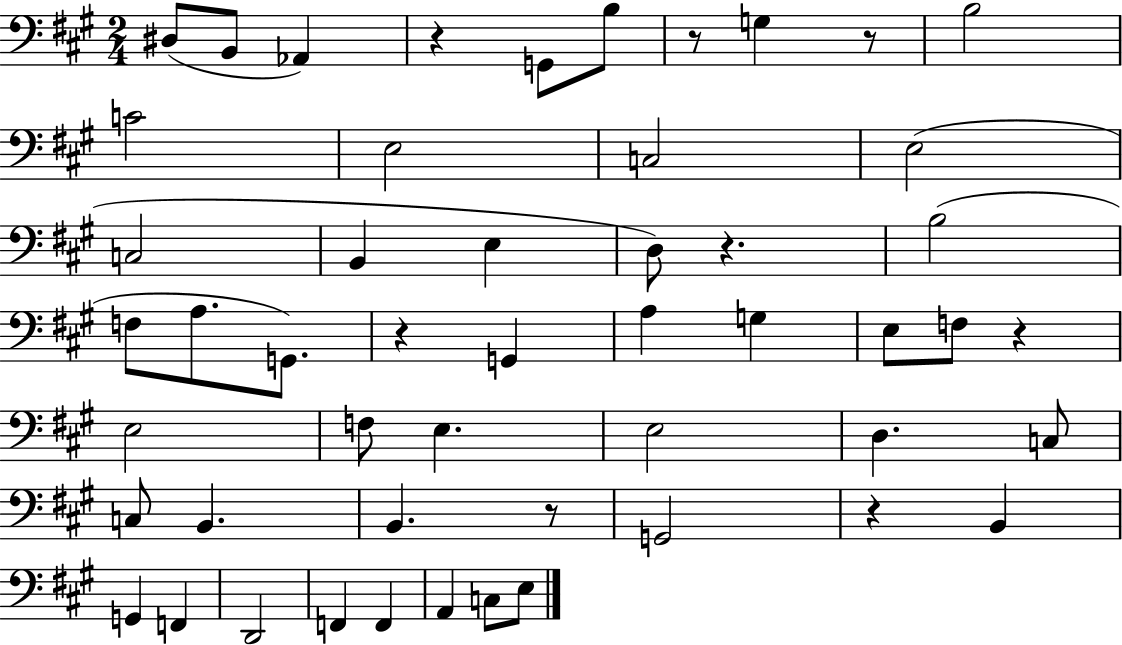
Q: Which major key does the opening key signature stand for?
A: A major